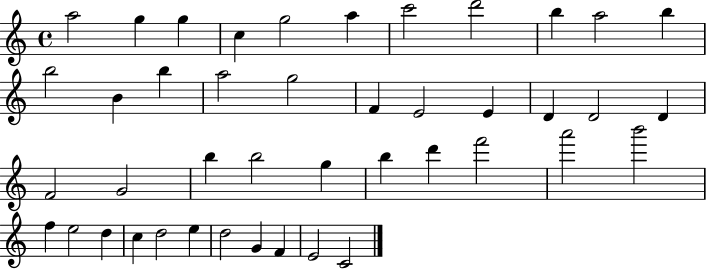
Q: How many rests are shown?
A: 0